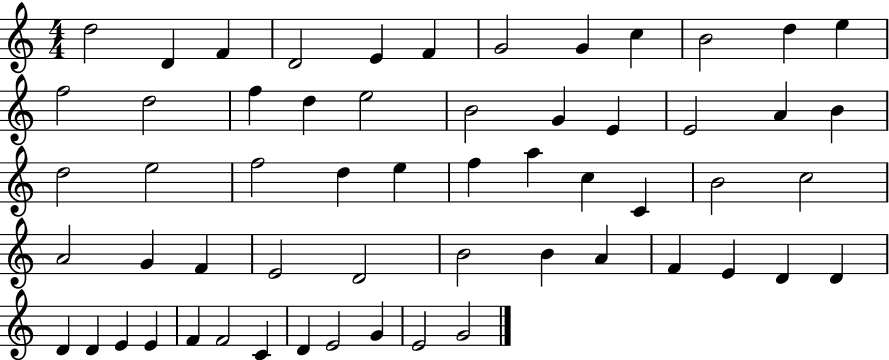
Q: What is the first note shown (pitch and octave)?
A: D5